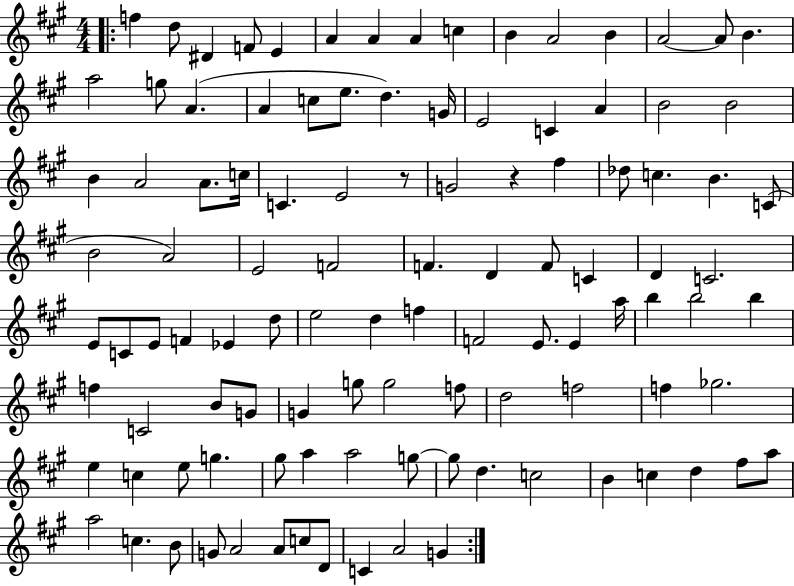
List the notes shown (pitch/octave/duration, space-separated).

F5/q D5/e D#4/q F4/e E4/q A4/q A4/q A4/q C5/q B4/q A4/h B4/q A4/h A4/e B4/q. A5/h G5/e A4/q. A4/q C5/e E5/e. D5/q. G4/s E4/h C4/q A4/q B4/h B4/h B4/q A4/h A4/e. C5/s C4/q. E4/h R/e G4/h R/q F#5/q Db5/e C5/q. B4/q. C4/e B4/h A4/h E4/h F4/h F4/q. D4/q F4/e C4/q D4/q C4/h. E4/e C4/e E4/e F4/q Eb4/q D5/e E5/h D5/q F5/q F4/h E4/e. E4/q A5/s B5/q B5/h B5/q F5/q C4/h B4/e G4/e G4/q G5/e G5/h F5/e D5/h F5/h F5/q Gb5/h. E5/q C5/q E5/e G5/q. G#5/e A5/q A5/h G5/e G5/e D5/q. C5/h B4/q C5/q D5/q F#5/e A5/e A5/h C5/q. B4/e G4/e A4/h A4/e C5/e D4/e C4/q A4/h G4/q